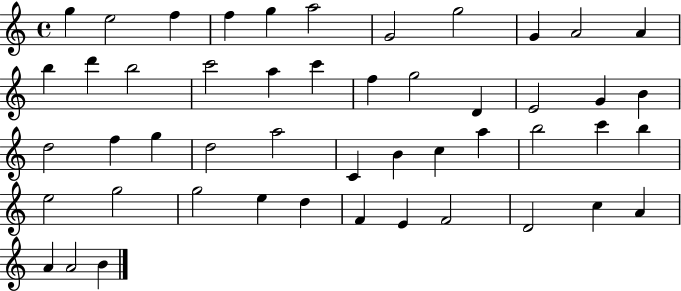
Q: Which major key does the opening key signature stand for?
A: C major